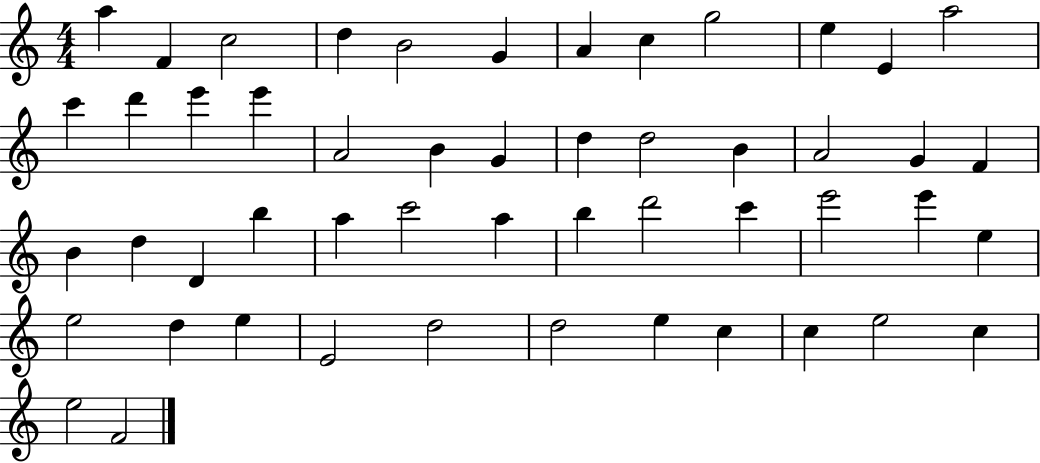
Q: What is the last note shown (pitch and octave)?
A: F4